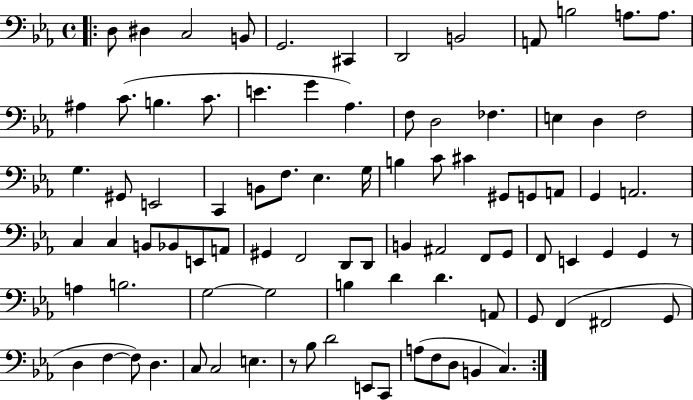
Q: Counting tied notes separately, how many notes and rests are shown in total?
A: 89